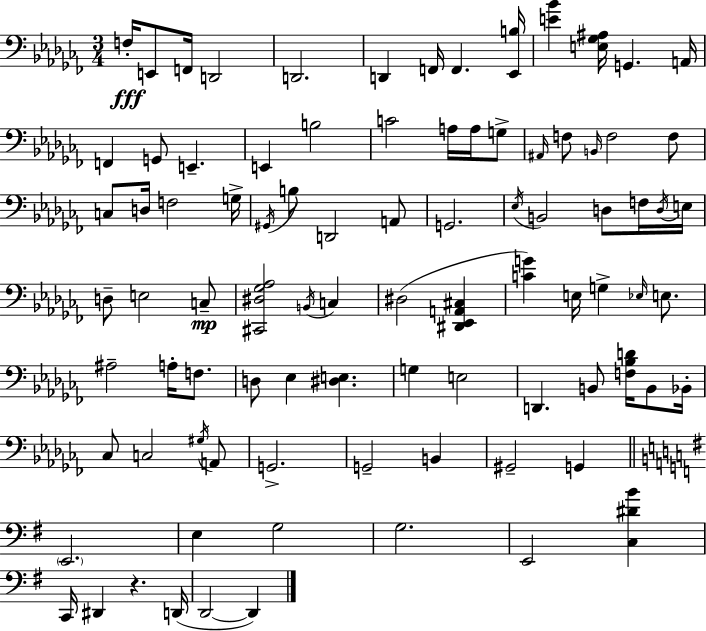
F3/s E2/e F2/s D2/h D2/h. D2/q F2/s F2/q. [Eb2,B3]/s [E4,Bb4]/q [E3,Gb3,A#3]/s G2/q. A2/s F2/q G2/e E2/q. E2/q B3/h C4/h A3/s A3/s G3/e {A#2/s} F3/e {B2/s} F3/h F3/e C3/e D3/s F3/h G3/s {G#2/s} B3/e D2/h A2/e G2/h. {Eb3/s} B2/h D3/e F3/s {D3/s} E3/s D3/e E3/h C3/e [C#2,D#3,Gb3,Ab3]/h {B2/s} C3/q D#3/h [D#2,Eb2,A2,C#3]/q [C4,G4]/q E3/s G3/q {Eb3/s} E3/e. A#3/h A3/s F3/e. D3/e Eb3/q [D#3,E3]/q. G3/q E3/h D2/q. B2/e [F3,Bb3,D4]/s B2/e Bb2/s Cb3/e C3/h {G#3/s} A2/e G2/h. G2/h B2/q G#2/h G2/q E2/h. E3/q G3/h G3/h. E2/h [C3,D#4,B4]/q C2/s D#2/q R/q. D2/s D2/h D2/q